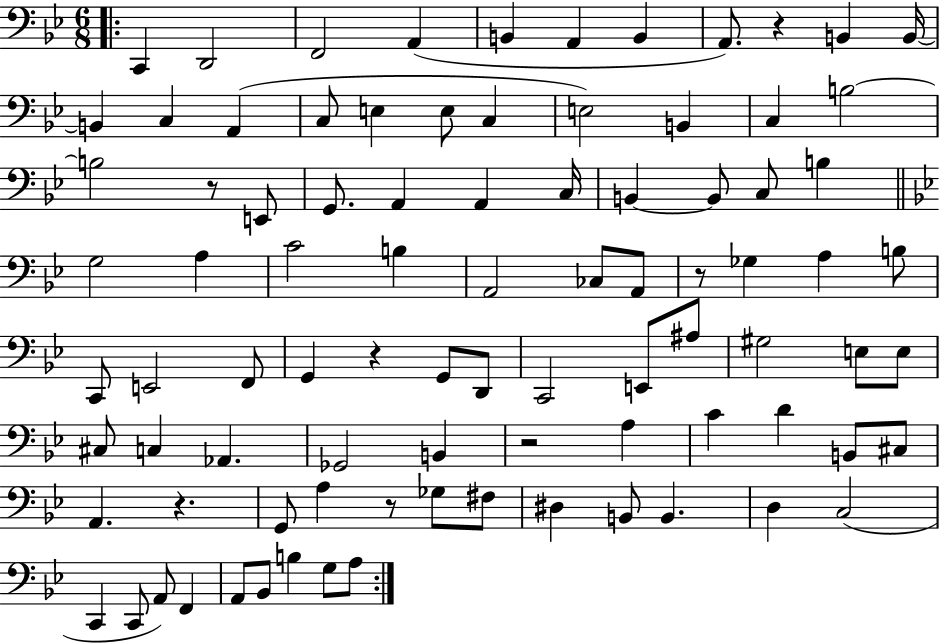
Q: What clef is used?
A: bass